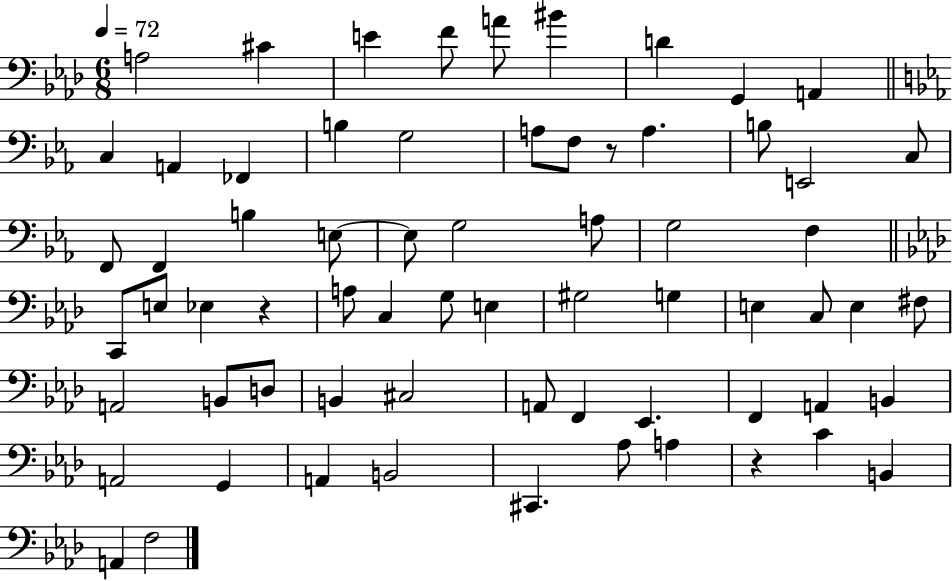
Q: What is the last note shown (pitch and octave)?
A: F3